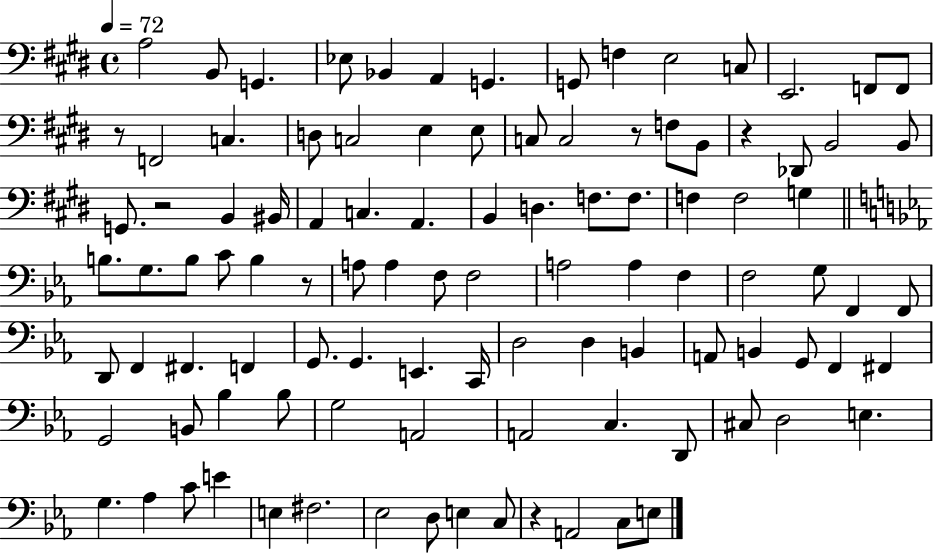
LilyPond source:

{
  \clef bass
  \time 4/4
  \defaultTimeSignature
  \key e \major
  \tempo 4 = 72
  a2 b,8 g,4. | ees8 bes,4 a,4 g,4. | g,8 f4 e2 c8 | e,2. f,8 f,8 | \break r8 f,2 c4. | d8 c2 e4 e8 | c8 c2 r8 f8 b,8 | r4 des,8 b,2 b,8 | \break g,8. r2 b,4 bis,16 | a,4 c4. a,4. | b,4 d4. f8. f8. | f4 f2 g4 | \break \bar "||" \break \key ees \major b8. g8. b8 c'8 b4 r8 | a8 a4 f8 f2 | a2 a4 f4 | f2 g8 f,4 f,8 | \break d,8 f,4 fis,4. f,4 | g,8. g,4. e,4. c,16 | d2 d4 b,4 | a,8 b,4 g,8 f,4 fis,4 | \break g,2 b,8 bes4 bes8 | g2 a,2 | a,2 c4. d,8 | cis8 d2 e4. | \break g4. aes4 c'8 e'4 | e4 fis2. | ees2 d8 e4 c8 | r4 a,2 c8 e8 | \break \bar "|."
}